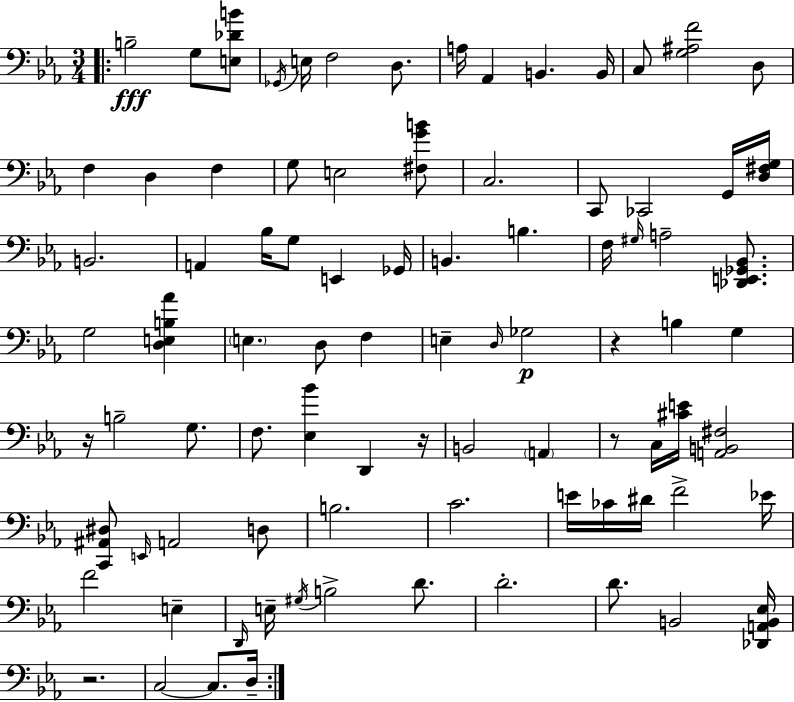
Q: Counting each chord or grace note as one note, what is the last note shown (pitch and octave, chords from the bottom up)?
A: D3